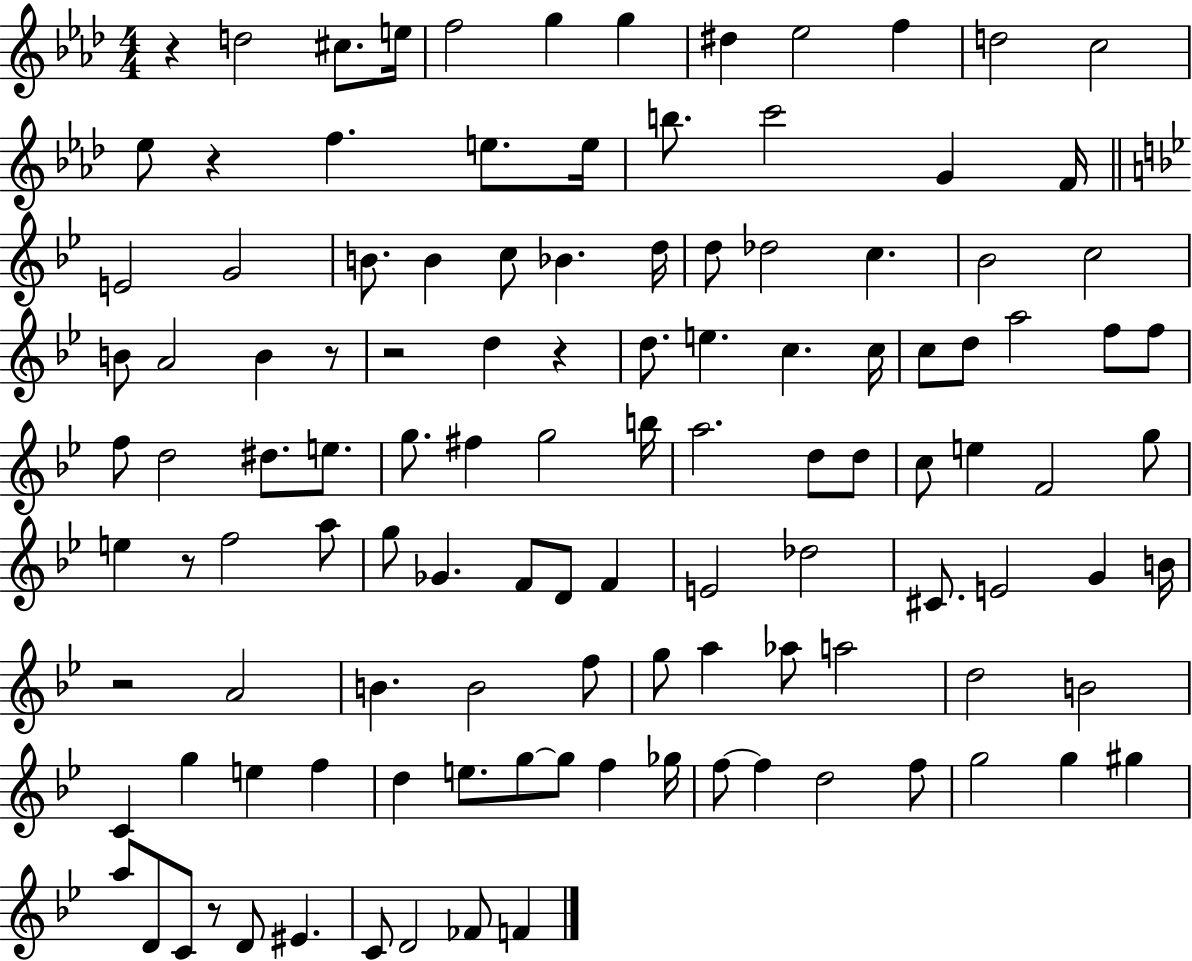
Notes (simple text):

R/q D5/h C#5/e. E5/s F5/h G5/q G5/q D#5/q Eb5/h F5/q D5/h C5/h Eb5/e R/q F5/q. E5/e. E5/s B5/e. C6/h G4/q F4/s E4/h G4/h B4/e. B4/q C5/e Bb4/q. D5/s D5/e Db5/h C5/q. Bb4/h C5/h B4/e A4/h B4/q R/e R/h D5/q R/q D5/e. E5/q. C5/q. C5/s C5/e D5/e A5/h F5/e F5/e F5/e D5/h D#5/e. E5/e. G5/e. F#5/q G5/h B5/s A5/h. D5/e D5/e C5/e E5/q F4/h G5/e E5/q R/e F5/h A5/e G5/e Gb4/q. F4/e D4/e F4/q E4/h Db5/h C#4/e. E4/h G4/q B4/s R/h A4/h B4/q. B4/h F5/e G5/e A5/q Ab5/e A5/h D5/h B4/h C4/q G5/q E5/q F5/q D5/q E5/e. G5/e G5/e F5/q Gb5/s F5/e F5/q D5/h F5/e G5/h G5/q G#5/q A5/e D4/e C4/e R/e D4/e E#4/q. C4/e D4/h Fb4/e F4/q